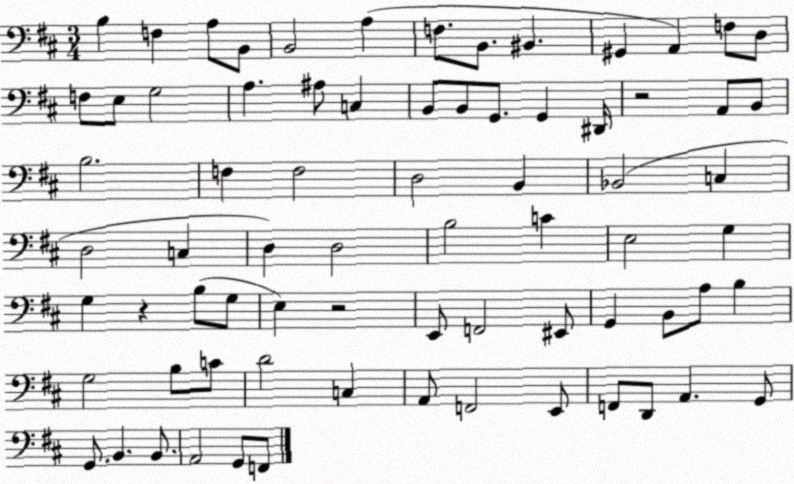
X:1
T:
M:3/4
L:1/8
K:D clef=bass
B,2 =F,2 A, B,, | B,,4 (A,2 | =F,3/2 B,,3/2 ^B,,3 | ^G,,2 A,,2) =F, D, |
=F, E, G,4 | A,3 ^A, =C,2 | B,, B,, G,,3/2 G,,2 ^D,,/2 | z4 A,, B,, |
B,6 | =F,2 =F,4 | D,4 B,,2 | (_B,,4 =C,2 |
D,4 =C,2 | D,2) D,4 | B,4 =C2 | E,4 G,2 |
G,2 z2 (B, G, | E,2) z4 | E,, =F,,4 ^E,, | G,,2 B,, A, B,2 |
G,4 B, =C | D4 =C,2 | A,, =F,,4 E,, | =F,, D,, A,,3 G,, |
G,,3/2 B,,3 B,,3/2 | A,,4 G,, =F,, |]